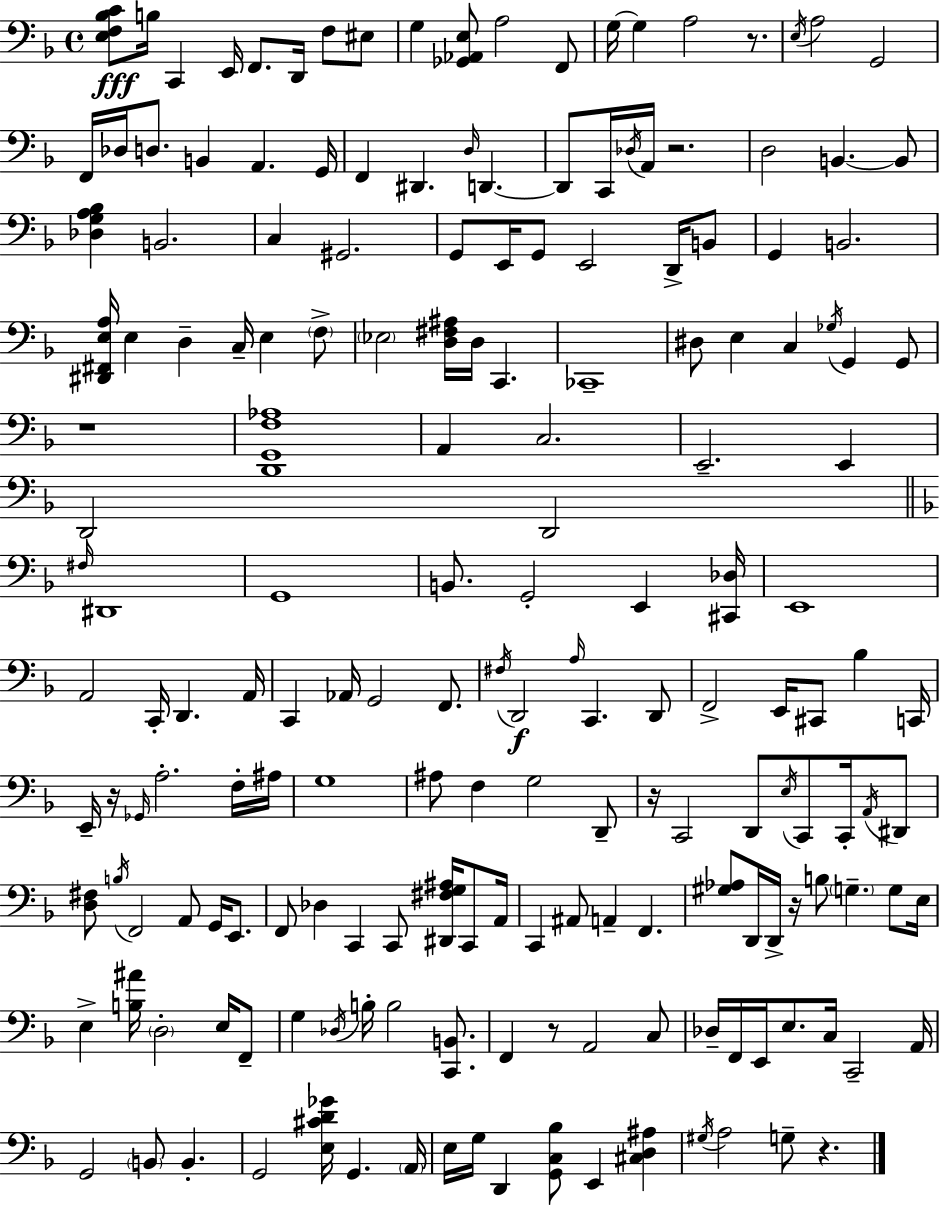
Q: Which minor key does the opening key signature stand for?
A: D minor